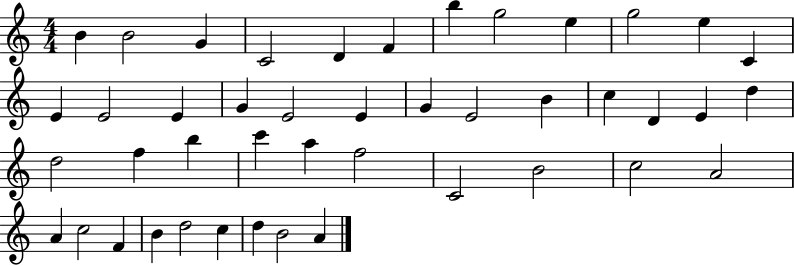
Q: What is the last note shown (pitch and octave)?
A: A4